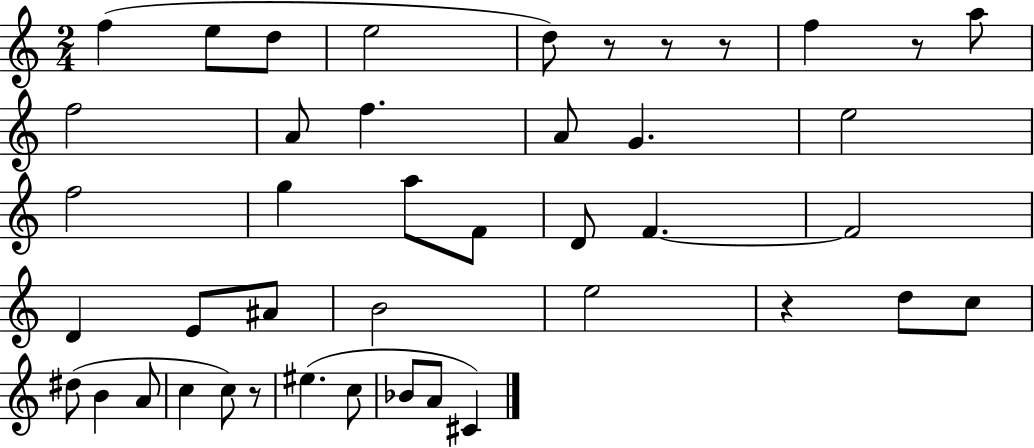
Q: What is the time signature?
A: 2/4